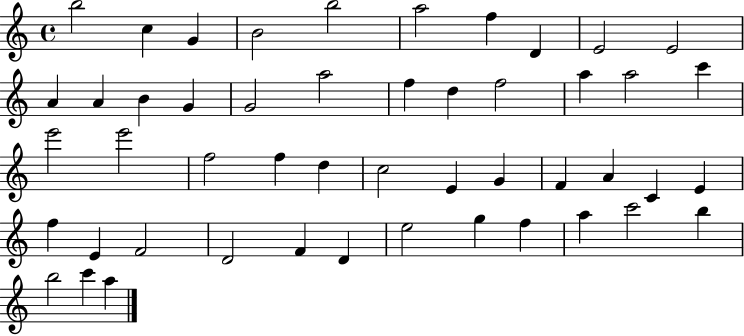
X:1
T:
M:C
L:1/8
K:C
b4 c2 G2 | B4 b4 | a4 f2 D2 | E4 E4 |
A2 A2 B2 G2 | G4 a4 | f2 d2 f4 | a2 a4 c'2 |
e'4 e'4 | f4 f2 d2 | c4 E2 G2 | F2 A2 C2 E2 |
f2 E2 F4 | D4 F2 D2 | e4 g2 f2 | a2 c'4 b2 |
b4 c'2 a2 |]